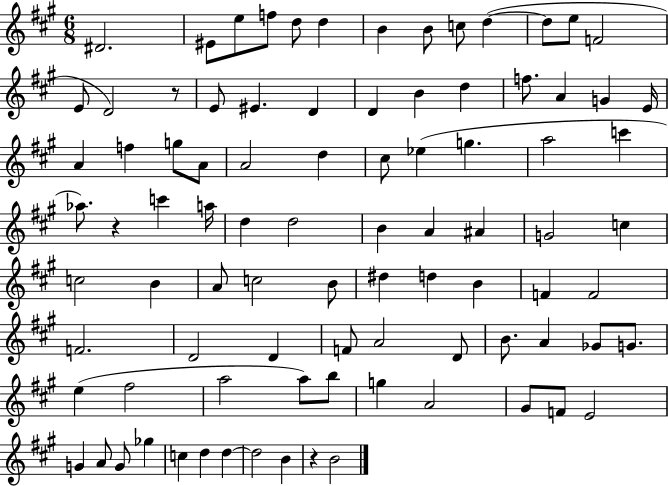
D#4/h. E#4/e E5/e F5/e D5/e D5/q B4/q B4/e C5/e D5/q D5/e E5/e F4/h E4/e D4/h R/e E4/e E#4/q. D4/q D4/q B4/q D5/q F5/e. A4/q G4/q E4/s A4/q F5/q G5/e A4/e A4/h D5/q C#5/e Eb5/q G5/q. A5/h C6/q Ab5/e. R/q C6/q A5/s D5/q D5/h B4/q A4/q A#4/q G4/h C5/q C5/h B4/q A4/e C5/h B4/e D#5/q D5/q B4/q F4/q F4/h F4/h. D4/h D4/q F4/e A4/h D4/e B4/e. A4/q Gb4/e G4/e. E5/q F#5/h A5/h A5/e B5/e G5/q A4/h G#4/e F4/e E4/h G4/q A4/e G4/e Gb5/q C5/q D5/q D5/q D5/h B4/q R/q B4/h